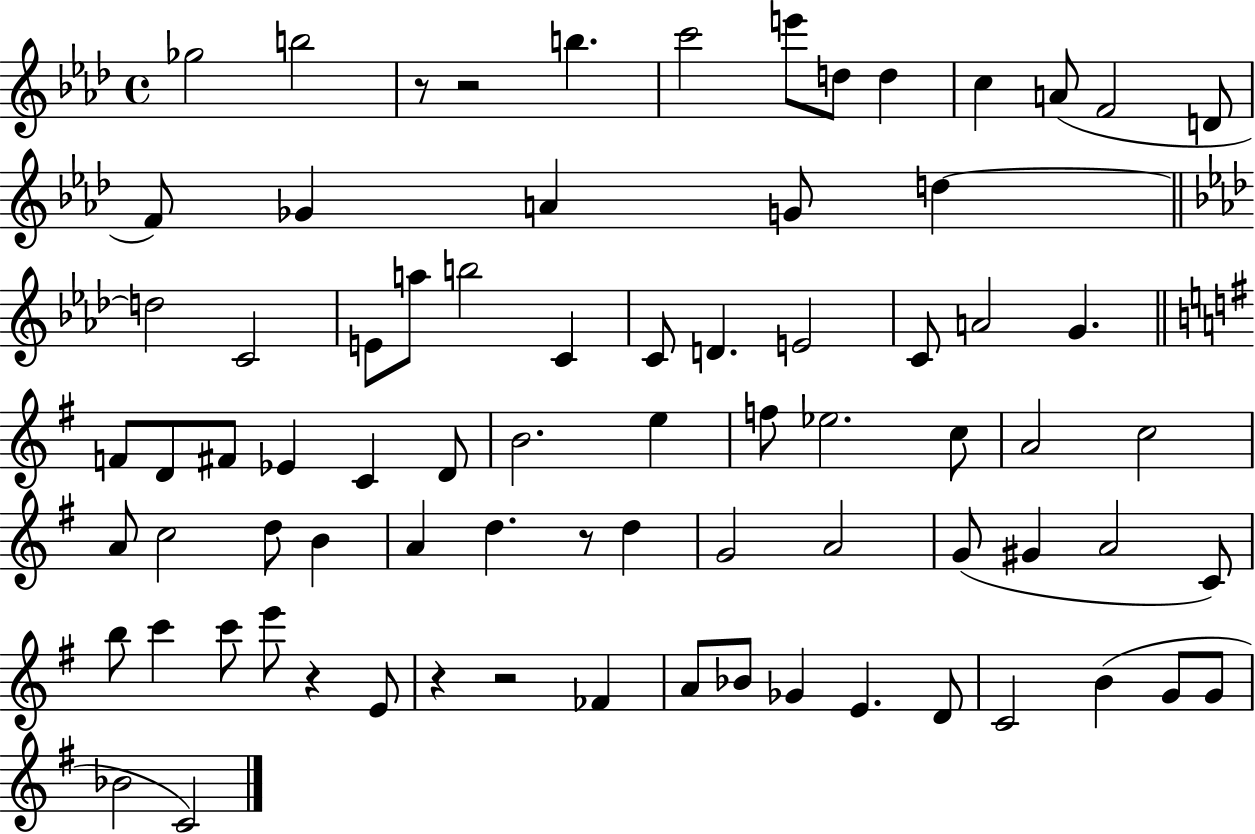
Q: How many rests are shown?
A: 6